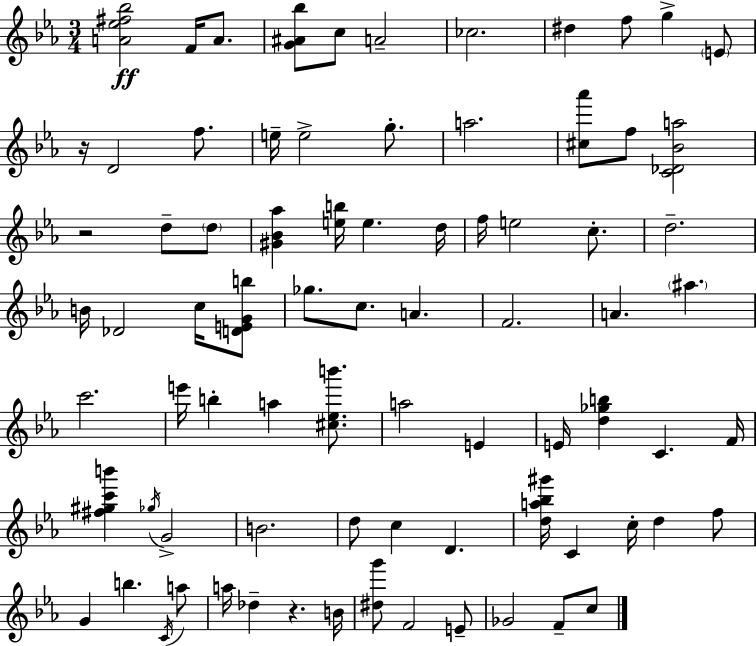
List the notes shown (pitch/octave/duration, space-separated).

[A4,Eb5,F#5,Bb5]/h F4/s A4/e. [G4,A#4,Bb5]/e C5/e A4/h Cb5/h. D#5/q F5/e G5/q E4/e R/s D4/h F5/e. E5/s E5/h G5/e. A5/h. [C#5,Ab6]/e F5/e [C4,Db4,Bb4,A5]/h R/h D5/e D5/e [G#4,Bb4,Ab5]/q [E5,B5]/s E5/q. D5/s F5/s E5/h C5/e. D5/h. B4/s Db4/h C5/s [D4,E4,G4,B5]/e Gb5/e. C5/e. A4/q. F4/h. A4/q. A#5/q. C6/h. E6/s B5/q A5/q [C#5,Eb5,B6]/e. A5/h E4/q E4/s [D5,Gb5,B5]/q C4/q. F4/s [F#5,G#5,C6,B6]/q {Gb5/s} G4/h B4/h. D5/e C5/q D4/q. [D5,A5,Bb5,G#6]/s C4/q C5/s D5/q F5/e G4/q B5/q. {C4/s} A5/e A5/s Db5/q R/q. B4/s [D#5,G6]/e F4/h E4/e Gb4/h F4/e C5/e